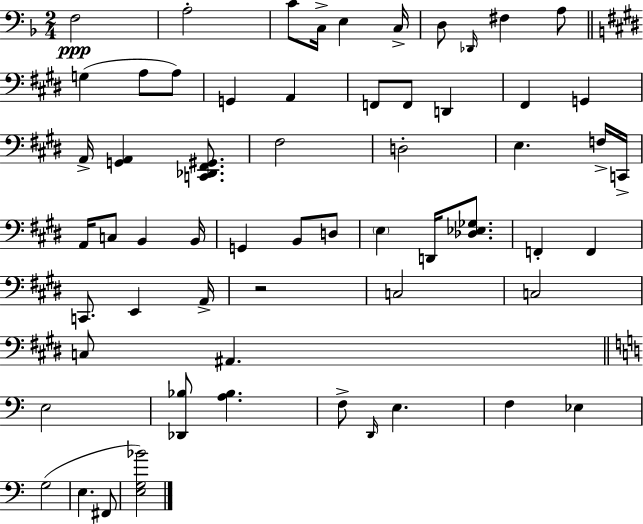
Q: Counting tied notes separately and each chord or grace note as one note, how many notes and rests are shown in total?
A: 60